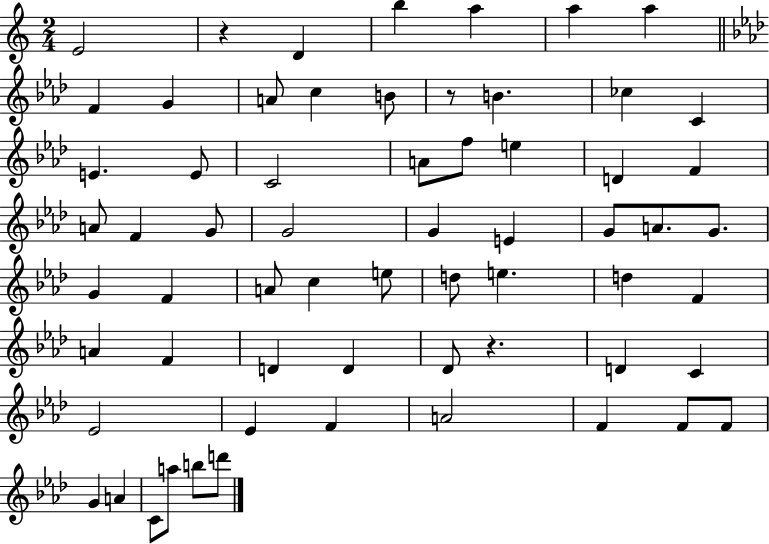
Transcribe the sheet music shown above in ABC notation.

X:1
T:
M:2/4
L:1/8
K:C
E4 | z2 D2 | b2 a2 | a2 a2 ||
K:Ab
F2 G2 | =A c2 =B | z =B3 | _c2 =C2 |
=E3 =E | C4 | =A f =e2 | =D2 F2 |
=A F2 G | G4 | G2 =E2 | G =A3/2 G3/2 |
G2 F2 | =A c2 =e | =d =e3 | =d2 F2 |
=A2 F2 | =D2 =D2 | D z3 | =D2 C2 |
E4 | E2 F2 | =A4 | F2 F F |
G2 =A2 | C =a =b =d' |]